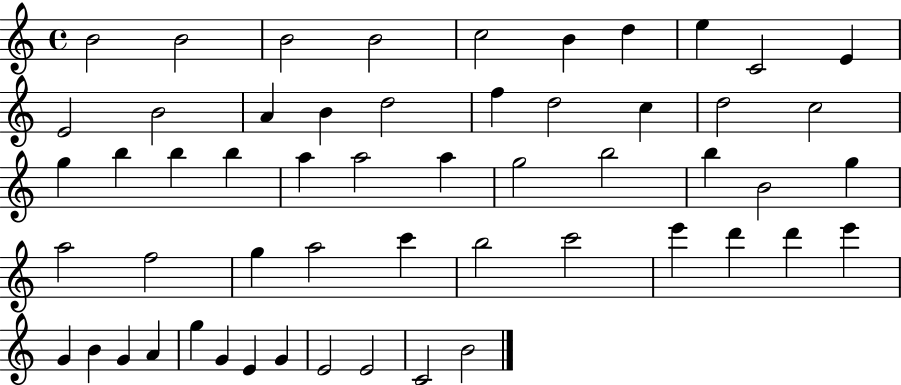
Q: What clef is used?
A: treble